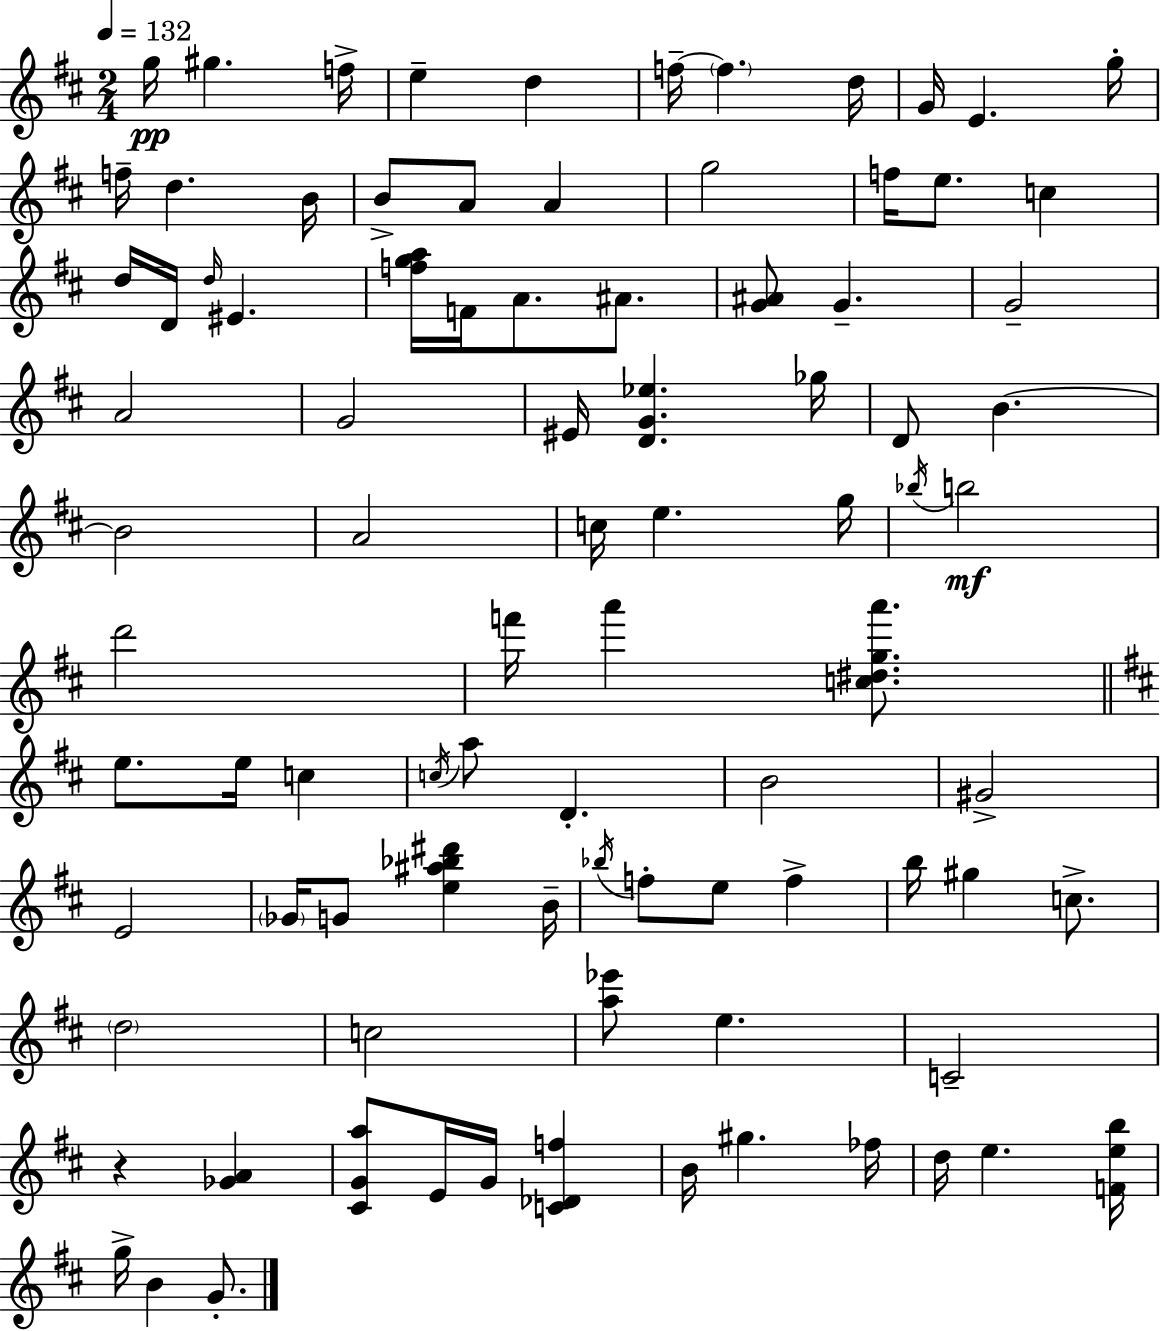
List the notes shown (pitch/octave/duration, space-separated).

G5/s G#5/q. F5/s E5/q D5/q F5/s F5/q. D5/s G4/s E4/q. G5/s F5/s D5/q. B4/s B4/e A4/e A4/q G5/h F5/s E5/e. C5/q D5/s D4/s {D5/s} E#4/q. [F5,G5,A5]/s F4/s A4/e. A#4/e. [G4,A#4]/e G4/q. G4/h A4/h G4/h E#4/s [D4,G4,Eb5]/q. Gb5/s D4/e B4/q. B4/h A4/h C5/s E5/q. G5/s {Bb5/s} B5/h D6/h F6/s A6/q [C5,D#5,G5,A6]/e. E5/e. E5/s C5/q {C5/s} A5/e D4/q. B4/h G#4/h E4/h Gb4/s G4/e [E5,A#5,Bb5,D#6]/q B4/s {Bb5/s} F5/e E5/e F5/q B5/s G#5/q C5/e. D5/h C5/h [A5,Eb6]/e E5/q. C4/h R/q [Gb4,A4]/q [C#4,G4,A5]/e E4/s G4/s [C4,Db4,F5]/q B4/s G#5/q. Fb5/s D5/s E5/q. [F4,E5,B5]/s G5/s B4/q G4/e.